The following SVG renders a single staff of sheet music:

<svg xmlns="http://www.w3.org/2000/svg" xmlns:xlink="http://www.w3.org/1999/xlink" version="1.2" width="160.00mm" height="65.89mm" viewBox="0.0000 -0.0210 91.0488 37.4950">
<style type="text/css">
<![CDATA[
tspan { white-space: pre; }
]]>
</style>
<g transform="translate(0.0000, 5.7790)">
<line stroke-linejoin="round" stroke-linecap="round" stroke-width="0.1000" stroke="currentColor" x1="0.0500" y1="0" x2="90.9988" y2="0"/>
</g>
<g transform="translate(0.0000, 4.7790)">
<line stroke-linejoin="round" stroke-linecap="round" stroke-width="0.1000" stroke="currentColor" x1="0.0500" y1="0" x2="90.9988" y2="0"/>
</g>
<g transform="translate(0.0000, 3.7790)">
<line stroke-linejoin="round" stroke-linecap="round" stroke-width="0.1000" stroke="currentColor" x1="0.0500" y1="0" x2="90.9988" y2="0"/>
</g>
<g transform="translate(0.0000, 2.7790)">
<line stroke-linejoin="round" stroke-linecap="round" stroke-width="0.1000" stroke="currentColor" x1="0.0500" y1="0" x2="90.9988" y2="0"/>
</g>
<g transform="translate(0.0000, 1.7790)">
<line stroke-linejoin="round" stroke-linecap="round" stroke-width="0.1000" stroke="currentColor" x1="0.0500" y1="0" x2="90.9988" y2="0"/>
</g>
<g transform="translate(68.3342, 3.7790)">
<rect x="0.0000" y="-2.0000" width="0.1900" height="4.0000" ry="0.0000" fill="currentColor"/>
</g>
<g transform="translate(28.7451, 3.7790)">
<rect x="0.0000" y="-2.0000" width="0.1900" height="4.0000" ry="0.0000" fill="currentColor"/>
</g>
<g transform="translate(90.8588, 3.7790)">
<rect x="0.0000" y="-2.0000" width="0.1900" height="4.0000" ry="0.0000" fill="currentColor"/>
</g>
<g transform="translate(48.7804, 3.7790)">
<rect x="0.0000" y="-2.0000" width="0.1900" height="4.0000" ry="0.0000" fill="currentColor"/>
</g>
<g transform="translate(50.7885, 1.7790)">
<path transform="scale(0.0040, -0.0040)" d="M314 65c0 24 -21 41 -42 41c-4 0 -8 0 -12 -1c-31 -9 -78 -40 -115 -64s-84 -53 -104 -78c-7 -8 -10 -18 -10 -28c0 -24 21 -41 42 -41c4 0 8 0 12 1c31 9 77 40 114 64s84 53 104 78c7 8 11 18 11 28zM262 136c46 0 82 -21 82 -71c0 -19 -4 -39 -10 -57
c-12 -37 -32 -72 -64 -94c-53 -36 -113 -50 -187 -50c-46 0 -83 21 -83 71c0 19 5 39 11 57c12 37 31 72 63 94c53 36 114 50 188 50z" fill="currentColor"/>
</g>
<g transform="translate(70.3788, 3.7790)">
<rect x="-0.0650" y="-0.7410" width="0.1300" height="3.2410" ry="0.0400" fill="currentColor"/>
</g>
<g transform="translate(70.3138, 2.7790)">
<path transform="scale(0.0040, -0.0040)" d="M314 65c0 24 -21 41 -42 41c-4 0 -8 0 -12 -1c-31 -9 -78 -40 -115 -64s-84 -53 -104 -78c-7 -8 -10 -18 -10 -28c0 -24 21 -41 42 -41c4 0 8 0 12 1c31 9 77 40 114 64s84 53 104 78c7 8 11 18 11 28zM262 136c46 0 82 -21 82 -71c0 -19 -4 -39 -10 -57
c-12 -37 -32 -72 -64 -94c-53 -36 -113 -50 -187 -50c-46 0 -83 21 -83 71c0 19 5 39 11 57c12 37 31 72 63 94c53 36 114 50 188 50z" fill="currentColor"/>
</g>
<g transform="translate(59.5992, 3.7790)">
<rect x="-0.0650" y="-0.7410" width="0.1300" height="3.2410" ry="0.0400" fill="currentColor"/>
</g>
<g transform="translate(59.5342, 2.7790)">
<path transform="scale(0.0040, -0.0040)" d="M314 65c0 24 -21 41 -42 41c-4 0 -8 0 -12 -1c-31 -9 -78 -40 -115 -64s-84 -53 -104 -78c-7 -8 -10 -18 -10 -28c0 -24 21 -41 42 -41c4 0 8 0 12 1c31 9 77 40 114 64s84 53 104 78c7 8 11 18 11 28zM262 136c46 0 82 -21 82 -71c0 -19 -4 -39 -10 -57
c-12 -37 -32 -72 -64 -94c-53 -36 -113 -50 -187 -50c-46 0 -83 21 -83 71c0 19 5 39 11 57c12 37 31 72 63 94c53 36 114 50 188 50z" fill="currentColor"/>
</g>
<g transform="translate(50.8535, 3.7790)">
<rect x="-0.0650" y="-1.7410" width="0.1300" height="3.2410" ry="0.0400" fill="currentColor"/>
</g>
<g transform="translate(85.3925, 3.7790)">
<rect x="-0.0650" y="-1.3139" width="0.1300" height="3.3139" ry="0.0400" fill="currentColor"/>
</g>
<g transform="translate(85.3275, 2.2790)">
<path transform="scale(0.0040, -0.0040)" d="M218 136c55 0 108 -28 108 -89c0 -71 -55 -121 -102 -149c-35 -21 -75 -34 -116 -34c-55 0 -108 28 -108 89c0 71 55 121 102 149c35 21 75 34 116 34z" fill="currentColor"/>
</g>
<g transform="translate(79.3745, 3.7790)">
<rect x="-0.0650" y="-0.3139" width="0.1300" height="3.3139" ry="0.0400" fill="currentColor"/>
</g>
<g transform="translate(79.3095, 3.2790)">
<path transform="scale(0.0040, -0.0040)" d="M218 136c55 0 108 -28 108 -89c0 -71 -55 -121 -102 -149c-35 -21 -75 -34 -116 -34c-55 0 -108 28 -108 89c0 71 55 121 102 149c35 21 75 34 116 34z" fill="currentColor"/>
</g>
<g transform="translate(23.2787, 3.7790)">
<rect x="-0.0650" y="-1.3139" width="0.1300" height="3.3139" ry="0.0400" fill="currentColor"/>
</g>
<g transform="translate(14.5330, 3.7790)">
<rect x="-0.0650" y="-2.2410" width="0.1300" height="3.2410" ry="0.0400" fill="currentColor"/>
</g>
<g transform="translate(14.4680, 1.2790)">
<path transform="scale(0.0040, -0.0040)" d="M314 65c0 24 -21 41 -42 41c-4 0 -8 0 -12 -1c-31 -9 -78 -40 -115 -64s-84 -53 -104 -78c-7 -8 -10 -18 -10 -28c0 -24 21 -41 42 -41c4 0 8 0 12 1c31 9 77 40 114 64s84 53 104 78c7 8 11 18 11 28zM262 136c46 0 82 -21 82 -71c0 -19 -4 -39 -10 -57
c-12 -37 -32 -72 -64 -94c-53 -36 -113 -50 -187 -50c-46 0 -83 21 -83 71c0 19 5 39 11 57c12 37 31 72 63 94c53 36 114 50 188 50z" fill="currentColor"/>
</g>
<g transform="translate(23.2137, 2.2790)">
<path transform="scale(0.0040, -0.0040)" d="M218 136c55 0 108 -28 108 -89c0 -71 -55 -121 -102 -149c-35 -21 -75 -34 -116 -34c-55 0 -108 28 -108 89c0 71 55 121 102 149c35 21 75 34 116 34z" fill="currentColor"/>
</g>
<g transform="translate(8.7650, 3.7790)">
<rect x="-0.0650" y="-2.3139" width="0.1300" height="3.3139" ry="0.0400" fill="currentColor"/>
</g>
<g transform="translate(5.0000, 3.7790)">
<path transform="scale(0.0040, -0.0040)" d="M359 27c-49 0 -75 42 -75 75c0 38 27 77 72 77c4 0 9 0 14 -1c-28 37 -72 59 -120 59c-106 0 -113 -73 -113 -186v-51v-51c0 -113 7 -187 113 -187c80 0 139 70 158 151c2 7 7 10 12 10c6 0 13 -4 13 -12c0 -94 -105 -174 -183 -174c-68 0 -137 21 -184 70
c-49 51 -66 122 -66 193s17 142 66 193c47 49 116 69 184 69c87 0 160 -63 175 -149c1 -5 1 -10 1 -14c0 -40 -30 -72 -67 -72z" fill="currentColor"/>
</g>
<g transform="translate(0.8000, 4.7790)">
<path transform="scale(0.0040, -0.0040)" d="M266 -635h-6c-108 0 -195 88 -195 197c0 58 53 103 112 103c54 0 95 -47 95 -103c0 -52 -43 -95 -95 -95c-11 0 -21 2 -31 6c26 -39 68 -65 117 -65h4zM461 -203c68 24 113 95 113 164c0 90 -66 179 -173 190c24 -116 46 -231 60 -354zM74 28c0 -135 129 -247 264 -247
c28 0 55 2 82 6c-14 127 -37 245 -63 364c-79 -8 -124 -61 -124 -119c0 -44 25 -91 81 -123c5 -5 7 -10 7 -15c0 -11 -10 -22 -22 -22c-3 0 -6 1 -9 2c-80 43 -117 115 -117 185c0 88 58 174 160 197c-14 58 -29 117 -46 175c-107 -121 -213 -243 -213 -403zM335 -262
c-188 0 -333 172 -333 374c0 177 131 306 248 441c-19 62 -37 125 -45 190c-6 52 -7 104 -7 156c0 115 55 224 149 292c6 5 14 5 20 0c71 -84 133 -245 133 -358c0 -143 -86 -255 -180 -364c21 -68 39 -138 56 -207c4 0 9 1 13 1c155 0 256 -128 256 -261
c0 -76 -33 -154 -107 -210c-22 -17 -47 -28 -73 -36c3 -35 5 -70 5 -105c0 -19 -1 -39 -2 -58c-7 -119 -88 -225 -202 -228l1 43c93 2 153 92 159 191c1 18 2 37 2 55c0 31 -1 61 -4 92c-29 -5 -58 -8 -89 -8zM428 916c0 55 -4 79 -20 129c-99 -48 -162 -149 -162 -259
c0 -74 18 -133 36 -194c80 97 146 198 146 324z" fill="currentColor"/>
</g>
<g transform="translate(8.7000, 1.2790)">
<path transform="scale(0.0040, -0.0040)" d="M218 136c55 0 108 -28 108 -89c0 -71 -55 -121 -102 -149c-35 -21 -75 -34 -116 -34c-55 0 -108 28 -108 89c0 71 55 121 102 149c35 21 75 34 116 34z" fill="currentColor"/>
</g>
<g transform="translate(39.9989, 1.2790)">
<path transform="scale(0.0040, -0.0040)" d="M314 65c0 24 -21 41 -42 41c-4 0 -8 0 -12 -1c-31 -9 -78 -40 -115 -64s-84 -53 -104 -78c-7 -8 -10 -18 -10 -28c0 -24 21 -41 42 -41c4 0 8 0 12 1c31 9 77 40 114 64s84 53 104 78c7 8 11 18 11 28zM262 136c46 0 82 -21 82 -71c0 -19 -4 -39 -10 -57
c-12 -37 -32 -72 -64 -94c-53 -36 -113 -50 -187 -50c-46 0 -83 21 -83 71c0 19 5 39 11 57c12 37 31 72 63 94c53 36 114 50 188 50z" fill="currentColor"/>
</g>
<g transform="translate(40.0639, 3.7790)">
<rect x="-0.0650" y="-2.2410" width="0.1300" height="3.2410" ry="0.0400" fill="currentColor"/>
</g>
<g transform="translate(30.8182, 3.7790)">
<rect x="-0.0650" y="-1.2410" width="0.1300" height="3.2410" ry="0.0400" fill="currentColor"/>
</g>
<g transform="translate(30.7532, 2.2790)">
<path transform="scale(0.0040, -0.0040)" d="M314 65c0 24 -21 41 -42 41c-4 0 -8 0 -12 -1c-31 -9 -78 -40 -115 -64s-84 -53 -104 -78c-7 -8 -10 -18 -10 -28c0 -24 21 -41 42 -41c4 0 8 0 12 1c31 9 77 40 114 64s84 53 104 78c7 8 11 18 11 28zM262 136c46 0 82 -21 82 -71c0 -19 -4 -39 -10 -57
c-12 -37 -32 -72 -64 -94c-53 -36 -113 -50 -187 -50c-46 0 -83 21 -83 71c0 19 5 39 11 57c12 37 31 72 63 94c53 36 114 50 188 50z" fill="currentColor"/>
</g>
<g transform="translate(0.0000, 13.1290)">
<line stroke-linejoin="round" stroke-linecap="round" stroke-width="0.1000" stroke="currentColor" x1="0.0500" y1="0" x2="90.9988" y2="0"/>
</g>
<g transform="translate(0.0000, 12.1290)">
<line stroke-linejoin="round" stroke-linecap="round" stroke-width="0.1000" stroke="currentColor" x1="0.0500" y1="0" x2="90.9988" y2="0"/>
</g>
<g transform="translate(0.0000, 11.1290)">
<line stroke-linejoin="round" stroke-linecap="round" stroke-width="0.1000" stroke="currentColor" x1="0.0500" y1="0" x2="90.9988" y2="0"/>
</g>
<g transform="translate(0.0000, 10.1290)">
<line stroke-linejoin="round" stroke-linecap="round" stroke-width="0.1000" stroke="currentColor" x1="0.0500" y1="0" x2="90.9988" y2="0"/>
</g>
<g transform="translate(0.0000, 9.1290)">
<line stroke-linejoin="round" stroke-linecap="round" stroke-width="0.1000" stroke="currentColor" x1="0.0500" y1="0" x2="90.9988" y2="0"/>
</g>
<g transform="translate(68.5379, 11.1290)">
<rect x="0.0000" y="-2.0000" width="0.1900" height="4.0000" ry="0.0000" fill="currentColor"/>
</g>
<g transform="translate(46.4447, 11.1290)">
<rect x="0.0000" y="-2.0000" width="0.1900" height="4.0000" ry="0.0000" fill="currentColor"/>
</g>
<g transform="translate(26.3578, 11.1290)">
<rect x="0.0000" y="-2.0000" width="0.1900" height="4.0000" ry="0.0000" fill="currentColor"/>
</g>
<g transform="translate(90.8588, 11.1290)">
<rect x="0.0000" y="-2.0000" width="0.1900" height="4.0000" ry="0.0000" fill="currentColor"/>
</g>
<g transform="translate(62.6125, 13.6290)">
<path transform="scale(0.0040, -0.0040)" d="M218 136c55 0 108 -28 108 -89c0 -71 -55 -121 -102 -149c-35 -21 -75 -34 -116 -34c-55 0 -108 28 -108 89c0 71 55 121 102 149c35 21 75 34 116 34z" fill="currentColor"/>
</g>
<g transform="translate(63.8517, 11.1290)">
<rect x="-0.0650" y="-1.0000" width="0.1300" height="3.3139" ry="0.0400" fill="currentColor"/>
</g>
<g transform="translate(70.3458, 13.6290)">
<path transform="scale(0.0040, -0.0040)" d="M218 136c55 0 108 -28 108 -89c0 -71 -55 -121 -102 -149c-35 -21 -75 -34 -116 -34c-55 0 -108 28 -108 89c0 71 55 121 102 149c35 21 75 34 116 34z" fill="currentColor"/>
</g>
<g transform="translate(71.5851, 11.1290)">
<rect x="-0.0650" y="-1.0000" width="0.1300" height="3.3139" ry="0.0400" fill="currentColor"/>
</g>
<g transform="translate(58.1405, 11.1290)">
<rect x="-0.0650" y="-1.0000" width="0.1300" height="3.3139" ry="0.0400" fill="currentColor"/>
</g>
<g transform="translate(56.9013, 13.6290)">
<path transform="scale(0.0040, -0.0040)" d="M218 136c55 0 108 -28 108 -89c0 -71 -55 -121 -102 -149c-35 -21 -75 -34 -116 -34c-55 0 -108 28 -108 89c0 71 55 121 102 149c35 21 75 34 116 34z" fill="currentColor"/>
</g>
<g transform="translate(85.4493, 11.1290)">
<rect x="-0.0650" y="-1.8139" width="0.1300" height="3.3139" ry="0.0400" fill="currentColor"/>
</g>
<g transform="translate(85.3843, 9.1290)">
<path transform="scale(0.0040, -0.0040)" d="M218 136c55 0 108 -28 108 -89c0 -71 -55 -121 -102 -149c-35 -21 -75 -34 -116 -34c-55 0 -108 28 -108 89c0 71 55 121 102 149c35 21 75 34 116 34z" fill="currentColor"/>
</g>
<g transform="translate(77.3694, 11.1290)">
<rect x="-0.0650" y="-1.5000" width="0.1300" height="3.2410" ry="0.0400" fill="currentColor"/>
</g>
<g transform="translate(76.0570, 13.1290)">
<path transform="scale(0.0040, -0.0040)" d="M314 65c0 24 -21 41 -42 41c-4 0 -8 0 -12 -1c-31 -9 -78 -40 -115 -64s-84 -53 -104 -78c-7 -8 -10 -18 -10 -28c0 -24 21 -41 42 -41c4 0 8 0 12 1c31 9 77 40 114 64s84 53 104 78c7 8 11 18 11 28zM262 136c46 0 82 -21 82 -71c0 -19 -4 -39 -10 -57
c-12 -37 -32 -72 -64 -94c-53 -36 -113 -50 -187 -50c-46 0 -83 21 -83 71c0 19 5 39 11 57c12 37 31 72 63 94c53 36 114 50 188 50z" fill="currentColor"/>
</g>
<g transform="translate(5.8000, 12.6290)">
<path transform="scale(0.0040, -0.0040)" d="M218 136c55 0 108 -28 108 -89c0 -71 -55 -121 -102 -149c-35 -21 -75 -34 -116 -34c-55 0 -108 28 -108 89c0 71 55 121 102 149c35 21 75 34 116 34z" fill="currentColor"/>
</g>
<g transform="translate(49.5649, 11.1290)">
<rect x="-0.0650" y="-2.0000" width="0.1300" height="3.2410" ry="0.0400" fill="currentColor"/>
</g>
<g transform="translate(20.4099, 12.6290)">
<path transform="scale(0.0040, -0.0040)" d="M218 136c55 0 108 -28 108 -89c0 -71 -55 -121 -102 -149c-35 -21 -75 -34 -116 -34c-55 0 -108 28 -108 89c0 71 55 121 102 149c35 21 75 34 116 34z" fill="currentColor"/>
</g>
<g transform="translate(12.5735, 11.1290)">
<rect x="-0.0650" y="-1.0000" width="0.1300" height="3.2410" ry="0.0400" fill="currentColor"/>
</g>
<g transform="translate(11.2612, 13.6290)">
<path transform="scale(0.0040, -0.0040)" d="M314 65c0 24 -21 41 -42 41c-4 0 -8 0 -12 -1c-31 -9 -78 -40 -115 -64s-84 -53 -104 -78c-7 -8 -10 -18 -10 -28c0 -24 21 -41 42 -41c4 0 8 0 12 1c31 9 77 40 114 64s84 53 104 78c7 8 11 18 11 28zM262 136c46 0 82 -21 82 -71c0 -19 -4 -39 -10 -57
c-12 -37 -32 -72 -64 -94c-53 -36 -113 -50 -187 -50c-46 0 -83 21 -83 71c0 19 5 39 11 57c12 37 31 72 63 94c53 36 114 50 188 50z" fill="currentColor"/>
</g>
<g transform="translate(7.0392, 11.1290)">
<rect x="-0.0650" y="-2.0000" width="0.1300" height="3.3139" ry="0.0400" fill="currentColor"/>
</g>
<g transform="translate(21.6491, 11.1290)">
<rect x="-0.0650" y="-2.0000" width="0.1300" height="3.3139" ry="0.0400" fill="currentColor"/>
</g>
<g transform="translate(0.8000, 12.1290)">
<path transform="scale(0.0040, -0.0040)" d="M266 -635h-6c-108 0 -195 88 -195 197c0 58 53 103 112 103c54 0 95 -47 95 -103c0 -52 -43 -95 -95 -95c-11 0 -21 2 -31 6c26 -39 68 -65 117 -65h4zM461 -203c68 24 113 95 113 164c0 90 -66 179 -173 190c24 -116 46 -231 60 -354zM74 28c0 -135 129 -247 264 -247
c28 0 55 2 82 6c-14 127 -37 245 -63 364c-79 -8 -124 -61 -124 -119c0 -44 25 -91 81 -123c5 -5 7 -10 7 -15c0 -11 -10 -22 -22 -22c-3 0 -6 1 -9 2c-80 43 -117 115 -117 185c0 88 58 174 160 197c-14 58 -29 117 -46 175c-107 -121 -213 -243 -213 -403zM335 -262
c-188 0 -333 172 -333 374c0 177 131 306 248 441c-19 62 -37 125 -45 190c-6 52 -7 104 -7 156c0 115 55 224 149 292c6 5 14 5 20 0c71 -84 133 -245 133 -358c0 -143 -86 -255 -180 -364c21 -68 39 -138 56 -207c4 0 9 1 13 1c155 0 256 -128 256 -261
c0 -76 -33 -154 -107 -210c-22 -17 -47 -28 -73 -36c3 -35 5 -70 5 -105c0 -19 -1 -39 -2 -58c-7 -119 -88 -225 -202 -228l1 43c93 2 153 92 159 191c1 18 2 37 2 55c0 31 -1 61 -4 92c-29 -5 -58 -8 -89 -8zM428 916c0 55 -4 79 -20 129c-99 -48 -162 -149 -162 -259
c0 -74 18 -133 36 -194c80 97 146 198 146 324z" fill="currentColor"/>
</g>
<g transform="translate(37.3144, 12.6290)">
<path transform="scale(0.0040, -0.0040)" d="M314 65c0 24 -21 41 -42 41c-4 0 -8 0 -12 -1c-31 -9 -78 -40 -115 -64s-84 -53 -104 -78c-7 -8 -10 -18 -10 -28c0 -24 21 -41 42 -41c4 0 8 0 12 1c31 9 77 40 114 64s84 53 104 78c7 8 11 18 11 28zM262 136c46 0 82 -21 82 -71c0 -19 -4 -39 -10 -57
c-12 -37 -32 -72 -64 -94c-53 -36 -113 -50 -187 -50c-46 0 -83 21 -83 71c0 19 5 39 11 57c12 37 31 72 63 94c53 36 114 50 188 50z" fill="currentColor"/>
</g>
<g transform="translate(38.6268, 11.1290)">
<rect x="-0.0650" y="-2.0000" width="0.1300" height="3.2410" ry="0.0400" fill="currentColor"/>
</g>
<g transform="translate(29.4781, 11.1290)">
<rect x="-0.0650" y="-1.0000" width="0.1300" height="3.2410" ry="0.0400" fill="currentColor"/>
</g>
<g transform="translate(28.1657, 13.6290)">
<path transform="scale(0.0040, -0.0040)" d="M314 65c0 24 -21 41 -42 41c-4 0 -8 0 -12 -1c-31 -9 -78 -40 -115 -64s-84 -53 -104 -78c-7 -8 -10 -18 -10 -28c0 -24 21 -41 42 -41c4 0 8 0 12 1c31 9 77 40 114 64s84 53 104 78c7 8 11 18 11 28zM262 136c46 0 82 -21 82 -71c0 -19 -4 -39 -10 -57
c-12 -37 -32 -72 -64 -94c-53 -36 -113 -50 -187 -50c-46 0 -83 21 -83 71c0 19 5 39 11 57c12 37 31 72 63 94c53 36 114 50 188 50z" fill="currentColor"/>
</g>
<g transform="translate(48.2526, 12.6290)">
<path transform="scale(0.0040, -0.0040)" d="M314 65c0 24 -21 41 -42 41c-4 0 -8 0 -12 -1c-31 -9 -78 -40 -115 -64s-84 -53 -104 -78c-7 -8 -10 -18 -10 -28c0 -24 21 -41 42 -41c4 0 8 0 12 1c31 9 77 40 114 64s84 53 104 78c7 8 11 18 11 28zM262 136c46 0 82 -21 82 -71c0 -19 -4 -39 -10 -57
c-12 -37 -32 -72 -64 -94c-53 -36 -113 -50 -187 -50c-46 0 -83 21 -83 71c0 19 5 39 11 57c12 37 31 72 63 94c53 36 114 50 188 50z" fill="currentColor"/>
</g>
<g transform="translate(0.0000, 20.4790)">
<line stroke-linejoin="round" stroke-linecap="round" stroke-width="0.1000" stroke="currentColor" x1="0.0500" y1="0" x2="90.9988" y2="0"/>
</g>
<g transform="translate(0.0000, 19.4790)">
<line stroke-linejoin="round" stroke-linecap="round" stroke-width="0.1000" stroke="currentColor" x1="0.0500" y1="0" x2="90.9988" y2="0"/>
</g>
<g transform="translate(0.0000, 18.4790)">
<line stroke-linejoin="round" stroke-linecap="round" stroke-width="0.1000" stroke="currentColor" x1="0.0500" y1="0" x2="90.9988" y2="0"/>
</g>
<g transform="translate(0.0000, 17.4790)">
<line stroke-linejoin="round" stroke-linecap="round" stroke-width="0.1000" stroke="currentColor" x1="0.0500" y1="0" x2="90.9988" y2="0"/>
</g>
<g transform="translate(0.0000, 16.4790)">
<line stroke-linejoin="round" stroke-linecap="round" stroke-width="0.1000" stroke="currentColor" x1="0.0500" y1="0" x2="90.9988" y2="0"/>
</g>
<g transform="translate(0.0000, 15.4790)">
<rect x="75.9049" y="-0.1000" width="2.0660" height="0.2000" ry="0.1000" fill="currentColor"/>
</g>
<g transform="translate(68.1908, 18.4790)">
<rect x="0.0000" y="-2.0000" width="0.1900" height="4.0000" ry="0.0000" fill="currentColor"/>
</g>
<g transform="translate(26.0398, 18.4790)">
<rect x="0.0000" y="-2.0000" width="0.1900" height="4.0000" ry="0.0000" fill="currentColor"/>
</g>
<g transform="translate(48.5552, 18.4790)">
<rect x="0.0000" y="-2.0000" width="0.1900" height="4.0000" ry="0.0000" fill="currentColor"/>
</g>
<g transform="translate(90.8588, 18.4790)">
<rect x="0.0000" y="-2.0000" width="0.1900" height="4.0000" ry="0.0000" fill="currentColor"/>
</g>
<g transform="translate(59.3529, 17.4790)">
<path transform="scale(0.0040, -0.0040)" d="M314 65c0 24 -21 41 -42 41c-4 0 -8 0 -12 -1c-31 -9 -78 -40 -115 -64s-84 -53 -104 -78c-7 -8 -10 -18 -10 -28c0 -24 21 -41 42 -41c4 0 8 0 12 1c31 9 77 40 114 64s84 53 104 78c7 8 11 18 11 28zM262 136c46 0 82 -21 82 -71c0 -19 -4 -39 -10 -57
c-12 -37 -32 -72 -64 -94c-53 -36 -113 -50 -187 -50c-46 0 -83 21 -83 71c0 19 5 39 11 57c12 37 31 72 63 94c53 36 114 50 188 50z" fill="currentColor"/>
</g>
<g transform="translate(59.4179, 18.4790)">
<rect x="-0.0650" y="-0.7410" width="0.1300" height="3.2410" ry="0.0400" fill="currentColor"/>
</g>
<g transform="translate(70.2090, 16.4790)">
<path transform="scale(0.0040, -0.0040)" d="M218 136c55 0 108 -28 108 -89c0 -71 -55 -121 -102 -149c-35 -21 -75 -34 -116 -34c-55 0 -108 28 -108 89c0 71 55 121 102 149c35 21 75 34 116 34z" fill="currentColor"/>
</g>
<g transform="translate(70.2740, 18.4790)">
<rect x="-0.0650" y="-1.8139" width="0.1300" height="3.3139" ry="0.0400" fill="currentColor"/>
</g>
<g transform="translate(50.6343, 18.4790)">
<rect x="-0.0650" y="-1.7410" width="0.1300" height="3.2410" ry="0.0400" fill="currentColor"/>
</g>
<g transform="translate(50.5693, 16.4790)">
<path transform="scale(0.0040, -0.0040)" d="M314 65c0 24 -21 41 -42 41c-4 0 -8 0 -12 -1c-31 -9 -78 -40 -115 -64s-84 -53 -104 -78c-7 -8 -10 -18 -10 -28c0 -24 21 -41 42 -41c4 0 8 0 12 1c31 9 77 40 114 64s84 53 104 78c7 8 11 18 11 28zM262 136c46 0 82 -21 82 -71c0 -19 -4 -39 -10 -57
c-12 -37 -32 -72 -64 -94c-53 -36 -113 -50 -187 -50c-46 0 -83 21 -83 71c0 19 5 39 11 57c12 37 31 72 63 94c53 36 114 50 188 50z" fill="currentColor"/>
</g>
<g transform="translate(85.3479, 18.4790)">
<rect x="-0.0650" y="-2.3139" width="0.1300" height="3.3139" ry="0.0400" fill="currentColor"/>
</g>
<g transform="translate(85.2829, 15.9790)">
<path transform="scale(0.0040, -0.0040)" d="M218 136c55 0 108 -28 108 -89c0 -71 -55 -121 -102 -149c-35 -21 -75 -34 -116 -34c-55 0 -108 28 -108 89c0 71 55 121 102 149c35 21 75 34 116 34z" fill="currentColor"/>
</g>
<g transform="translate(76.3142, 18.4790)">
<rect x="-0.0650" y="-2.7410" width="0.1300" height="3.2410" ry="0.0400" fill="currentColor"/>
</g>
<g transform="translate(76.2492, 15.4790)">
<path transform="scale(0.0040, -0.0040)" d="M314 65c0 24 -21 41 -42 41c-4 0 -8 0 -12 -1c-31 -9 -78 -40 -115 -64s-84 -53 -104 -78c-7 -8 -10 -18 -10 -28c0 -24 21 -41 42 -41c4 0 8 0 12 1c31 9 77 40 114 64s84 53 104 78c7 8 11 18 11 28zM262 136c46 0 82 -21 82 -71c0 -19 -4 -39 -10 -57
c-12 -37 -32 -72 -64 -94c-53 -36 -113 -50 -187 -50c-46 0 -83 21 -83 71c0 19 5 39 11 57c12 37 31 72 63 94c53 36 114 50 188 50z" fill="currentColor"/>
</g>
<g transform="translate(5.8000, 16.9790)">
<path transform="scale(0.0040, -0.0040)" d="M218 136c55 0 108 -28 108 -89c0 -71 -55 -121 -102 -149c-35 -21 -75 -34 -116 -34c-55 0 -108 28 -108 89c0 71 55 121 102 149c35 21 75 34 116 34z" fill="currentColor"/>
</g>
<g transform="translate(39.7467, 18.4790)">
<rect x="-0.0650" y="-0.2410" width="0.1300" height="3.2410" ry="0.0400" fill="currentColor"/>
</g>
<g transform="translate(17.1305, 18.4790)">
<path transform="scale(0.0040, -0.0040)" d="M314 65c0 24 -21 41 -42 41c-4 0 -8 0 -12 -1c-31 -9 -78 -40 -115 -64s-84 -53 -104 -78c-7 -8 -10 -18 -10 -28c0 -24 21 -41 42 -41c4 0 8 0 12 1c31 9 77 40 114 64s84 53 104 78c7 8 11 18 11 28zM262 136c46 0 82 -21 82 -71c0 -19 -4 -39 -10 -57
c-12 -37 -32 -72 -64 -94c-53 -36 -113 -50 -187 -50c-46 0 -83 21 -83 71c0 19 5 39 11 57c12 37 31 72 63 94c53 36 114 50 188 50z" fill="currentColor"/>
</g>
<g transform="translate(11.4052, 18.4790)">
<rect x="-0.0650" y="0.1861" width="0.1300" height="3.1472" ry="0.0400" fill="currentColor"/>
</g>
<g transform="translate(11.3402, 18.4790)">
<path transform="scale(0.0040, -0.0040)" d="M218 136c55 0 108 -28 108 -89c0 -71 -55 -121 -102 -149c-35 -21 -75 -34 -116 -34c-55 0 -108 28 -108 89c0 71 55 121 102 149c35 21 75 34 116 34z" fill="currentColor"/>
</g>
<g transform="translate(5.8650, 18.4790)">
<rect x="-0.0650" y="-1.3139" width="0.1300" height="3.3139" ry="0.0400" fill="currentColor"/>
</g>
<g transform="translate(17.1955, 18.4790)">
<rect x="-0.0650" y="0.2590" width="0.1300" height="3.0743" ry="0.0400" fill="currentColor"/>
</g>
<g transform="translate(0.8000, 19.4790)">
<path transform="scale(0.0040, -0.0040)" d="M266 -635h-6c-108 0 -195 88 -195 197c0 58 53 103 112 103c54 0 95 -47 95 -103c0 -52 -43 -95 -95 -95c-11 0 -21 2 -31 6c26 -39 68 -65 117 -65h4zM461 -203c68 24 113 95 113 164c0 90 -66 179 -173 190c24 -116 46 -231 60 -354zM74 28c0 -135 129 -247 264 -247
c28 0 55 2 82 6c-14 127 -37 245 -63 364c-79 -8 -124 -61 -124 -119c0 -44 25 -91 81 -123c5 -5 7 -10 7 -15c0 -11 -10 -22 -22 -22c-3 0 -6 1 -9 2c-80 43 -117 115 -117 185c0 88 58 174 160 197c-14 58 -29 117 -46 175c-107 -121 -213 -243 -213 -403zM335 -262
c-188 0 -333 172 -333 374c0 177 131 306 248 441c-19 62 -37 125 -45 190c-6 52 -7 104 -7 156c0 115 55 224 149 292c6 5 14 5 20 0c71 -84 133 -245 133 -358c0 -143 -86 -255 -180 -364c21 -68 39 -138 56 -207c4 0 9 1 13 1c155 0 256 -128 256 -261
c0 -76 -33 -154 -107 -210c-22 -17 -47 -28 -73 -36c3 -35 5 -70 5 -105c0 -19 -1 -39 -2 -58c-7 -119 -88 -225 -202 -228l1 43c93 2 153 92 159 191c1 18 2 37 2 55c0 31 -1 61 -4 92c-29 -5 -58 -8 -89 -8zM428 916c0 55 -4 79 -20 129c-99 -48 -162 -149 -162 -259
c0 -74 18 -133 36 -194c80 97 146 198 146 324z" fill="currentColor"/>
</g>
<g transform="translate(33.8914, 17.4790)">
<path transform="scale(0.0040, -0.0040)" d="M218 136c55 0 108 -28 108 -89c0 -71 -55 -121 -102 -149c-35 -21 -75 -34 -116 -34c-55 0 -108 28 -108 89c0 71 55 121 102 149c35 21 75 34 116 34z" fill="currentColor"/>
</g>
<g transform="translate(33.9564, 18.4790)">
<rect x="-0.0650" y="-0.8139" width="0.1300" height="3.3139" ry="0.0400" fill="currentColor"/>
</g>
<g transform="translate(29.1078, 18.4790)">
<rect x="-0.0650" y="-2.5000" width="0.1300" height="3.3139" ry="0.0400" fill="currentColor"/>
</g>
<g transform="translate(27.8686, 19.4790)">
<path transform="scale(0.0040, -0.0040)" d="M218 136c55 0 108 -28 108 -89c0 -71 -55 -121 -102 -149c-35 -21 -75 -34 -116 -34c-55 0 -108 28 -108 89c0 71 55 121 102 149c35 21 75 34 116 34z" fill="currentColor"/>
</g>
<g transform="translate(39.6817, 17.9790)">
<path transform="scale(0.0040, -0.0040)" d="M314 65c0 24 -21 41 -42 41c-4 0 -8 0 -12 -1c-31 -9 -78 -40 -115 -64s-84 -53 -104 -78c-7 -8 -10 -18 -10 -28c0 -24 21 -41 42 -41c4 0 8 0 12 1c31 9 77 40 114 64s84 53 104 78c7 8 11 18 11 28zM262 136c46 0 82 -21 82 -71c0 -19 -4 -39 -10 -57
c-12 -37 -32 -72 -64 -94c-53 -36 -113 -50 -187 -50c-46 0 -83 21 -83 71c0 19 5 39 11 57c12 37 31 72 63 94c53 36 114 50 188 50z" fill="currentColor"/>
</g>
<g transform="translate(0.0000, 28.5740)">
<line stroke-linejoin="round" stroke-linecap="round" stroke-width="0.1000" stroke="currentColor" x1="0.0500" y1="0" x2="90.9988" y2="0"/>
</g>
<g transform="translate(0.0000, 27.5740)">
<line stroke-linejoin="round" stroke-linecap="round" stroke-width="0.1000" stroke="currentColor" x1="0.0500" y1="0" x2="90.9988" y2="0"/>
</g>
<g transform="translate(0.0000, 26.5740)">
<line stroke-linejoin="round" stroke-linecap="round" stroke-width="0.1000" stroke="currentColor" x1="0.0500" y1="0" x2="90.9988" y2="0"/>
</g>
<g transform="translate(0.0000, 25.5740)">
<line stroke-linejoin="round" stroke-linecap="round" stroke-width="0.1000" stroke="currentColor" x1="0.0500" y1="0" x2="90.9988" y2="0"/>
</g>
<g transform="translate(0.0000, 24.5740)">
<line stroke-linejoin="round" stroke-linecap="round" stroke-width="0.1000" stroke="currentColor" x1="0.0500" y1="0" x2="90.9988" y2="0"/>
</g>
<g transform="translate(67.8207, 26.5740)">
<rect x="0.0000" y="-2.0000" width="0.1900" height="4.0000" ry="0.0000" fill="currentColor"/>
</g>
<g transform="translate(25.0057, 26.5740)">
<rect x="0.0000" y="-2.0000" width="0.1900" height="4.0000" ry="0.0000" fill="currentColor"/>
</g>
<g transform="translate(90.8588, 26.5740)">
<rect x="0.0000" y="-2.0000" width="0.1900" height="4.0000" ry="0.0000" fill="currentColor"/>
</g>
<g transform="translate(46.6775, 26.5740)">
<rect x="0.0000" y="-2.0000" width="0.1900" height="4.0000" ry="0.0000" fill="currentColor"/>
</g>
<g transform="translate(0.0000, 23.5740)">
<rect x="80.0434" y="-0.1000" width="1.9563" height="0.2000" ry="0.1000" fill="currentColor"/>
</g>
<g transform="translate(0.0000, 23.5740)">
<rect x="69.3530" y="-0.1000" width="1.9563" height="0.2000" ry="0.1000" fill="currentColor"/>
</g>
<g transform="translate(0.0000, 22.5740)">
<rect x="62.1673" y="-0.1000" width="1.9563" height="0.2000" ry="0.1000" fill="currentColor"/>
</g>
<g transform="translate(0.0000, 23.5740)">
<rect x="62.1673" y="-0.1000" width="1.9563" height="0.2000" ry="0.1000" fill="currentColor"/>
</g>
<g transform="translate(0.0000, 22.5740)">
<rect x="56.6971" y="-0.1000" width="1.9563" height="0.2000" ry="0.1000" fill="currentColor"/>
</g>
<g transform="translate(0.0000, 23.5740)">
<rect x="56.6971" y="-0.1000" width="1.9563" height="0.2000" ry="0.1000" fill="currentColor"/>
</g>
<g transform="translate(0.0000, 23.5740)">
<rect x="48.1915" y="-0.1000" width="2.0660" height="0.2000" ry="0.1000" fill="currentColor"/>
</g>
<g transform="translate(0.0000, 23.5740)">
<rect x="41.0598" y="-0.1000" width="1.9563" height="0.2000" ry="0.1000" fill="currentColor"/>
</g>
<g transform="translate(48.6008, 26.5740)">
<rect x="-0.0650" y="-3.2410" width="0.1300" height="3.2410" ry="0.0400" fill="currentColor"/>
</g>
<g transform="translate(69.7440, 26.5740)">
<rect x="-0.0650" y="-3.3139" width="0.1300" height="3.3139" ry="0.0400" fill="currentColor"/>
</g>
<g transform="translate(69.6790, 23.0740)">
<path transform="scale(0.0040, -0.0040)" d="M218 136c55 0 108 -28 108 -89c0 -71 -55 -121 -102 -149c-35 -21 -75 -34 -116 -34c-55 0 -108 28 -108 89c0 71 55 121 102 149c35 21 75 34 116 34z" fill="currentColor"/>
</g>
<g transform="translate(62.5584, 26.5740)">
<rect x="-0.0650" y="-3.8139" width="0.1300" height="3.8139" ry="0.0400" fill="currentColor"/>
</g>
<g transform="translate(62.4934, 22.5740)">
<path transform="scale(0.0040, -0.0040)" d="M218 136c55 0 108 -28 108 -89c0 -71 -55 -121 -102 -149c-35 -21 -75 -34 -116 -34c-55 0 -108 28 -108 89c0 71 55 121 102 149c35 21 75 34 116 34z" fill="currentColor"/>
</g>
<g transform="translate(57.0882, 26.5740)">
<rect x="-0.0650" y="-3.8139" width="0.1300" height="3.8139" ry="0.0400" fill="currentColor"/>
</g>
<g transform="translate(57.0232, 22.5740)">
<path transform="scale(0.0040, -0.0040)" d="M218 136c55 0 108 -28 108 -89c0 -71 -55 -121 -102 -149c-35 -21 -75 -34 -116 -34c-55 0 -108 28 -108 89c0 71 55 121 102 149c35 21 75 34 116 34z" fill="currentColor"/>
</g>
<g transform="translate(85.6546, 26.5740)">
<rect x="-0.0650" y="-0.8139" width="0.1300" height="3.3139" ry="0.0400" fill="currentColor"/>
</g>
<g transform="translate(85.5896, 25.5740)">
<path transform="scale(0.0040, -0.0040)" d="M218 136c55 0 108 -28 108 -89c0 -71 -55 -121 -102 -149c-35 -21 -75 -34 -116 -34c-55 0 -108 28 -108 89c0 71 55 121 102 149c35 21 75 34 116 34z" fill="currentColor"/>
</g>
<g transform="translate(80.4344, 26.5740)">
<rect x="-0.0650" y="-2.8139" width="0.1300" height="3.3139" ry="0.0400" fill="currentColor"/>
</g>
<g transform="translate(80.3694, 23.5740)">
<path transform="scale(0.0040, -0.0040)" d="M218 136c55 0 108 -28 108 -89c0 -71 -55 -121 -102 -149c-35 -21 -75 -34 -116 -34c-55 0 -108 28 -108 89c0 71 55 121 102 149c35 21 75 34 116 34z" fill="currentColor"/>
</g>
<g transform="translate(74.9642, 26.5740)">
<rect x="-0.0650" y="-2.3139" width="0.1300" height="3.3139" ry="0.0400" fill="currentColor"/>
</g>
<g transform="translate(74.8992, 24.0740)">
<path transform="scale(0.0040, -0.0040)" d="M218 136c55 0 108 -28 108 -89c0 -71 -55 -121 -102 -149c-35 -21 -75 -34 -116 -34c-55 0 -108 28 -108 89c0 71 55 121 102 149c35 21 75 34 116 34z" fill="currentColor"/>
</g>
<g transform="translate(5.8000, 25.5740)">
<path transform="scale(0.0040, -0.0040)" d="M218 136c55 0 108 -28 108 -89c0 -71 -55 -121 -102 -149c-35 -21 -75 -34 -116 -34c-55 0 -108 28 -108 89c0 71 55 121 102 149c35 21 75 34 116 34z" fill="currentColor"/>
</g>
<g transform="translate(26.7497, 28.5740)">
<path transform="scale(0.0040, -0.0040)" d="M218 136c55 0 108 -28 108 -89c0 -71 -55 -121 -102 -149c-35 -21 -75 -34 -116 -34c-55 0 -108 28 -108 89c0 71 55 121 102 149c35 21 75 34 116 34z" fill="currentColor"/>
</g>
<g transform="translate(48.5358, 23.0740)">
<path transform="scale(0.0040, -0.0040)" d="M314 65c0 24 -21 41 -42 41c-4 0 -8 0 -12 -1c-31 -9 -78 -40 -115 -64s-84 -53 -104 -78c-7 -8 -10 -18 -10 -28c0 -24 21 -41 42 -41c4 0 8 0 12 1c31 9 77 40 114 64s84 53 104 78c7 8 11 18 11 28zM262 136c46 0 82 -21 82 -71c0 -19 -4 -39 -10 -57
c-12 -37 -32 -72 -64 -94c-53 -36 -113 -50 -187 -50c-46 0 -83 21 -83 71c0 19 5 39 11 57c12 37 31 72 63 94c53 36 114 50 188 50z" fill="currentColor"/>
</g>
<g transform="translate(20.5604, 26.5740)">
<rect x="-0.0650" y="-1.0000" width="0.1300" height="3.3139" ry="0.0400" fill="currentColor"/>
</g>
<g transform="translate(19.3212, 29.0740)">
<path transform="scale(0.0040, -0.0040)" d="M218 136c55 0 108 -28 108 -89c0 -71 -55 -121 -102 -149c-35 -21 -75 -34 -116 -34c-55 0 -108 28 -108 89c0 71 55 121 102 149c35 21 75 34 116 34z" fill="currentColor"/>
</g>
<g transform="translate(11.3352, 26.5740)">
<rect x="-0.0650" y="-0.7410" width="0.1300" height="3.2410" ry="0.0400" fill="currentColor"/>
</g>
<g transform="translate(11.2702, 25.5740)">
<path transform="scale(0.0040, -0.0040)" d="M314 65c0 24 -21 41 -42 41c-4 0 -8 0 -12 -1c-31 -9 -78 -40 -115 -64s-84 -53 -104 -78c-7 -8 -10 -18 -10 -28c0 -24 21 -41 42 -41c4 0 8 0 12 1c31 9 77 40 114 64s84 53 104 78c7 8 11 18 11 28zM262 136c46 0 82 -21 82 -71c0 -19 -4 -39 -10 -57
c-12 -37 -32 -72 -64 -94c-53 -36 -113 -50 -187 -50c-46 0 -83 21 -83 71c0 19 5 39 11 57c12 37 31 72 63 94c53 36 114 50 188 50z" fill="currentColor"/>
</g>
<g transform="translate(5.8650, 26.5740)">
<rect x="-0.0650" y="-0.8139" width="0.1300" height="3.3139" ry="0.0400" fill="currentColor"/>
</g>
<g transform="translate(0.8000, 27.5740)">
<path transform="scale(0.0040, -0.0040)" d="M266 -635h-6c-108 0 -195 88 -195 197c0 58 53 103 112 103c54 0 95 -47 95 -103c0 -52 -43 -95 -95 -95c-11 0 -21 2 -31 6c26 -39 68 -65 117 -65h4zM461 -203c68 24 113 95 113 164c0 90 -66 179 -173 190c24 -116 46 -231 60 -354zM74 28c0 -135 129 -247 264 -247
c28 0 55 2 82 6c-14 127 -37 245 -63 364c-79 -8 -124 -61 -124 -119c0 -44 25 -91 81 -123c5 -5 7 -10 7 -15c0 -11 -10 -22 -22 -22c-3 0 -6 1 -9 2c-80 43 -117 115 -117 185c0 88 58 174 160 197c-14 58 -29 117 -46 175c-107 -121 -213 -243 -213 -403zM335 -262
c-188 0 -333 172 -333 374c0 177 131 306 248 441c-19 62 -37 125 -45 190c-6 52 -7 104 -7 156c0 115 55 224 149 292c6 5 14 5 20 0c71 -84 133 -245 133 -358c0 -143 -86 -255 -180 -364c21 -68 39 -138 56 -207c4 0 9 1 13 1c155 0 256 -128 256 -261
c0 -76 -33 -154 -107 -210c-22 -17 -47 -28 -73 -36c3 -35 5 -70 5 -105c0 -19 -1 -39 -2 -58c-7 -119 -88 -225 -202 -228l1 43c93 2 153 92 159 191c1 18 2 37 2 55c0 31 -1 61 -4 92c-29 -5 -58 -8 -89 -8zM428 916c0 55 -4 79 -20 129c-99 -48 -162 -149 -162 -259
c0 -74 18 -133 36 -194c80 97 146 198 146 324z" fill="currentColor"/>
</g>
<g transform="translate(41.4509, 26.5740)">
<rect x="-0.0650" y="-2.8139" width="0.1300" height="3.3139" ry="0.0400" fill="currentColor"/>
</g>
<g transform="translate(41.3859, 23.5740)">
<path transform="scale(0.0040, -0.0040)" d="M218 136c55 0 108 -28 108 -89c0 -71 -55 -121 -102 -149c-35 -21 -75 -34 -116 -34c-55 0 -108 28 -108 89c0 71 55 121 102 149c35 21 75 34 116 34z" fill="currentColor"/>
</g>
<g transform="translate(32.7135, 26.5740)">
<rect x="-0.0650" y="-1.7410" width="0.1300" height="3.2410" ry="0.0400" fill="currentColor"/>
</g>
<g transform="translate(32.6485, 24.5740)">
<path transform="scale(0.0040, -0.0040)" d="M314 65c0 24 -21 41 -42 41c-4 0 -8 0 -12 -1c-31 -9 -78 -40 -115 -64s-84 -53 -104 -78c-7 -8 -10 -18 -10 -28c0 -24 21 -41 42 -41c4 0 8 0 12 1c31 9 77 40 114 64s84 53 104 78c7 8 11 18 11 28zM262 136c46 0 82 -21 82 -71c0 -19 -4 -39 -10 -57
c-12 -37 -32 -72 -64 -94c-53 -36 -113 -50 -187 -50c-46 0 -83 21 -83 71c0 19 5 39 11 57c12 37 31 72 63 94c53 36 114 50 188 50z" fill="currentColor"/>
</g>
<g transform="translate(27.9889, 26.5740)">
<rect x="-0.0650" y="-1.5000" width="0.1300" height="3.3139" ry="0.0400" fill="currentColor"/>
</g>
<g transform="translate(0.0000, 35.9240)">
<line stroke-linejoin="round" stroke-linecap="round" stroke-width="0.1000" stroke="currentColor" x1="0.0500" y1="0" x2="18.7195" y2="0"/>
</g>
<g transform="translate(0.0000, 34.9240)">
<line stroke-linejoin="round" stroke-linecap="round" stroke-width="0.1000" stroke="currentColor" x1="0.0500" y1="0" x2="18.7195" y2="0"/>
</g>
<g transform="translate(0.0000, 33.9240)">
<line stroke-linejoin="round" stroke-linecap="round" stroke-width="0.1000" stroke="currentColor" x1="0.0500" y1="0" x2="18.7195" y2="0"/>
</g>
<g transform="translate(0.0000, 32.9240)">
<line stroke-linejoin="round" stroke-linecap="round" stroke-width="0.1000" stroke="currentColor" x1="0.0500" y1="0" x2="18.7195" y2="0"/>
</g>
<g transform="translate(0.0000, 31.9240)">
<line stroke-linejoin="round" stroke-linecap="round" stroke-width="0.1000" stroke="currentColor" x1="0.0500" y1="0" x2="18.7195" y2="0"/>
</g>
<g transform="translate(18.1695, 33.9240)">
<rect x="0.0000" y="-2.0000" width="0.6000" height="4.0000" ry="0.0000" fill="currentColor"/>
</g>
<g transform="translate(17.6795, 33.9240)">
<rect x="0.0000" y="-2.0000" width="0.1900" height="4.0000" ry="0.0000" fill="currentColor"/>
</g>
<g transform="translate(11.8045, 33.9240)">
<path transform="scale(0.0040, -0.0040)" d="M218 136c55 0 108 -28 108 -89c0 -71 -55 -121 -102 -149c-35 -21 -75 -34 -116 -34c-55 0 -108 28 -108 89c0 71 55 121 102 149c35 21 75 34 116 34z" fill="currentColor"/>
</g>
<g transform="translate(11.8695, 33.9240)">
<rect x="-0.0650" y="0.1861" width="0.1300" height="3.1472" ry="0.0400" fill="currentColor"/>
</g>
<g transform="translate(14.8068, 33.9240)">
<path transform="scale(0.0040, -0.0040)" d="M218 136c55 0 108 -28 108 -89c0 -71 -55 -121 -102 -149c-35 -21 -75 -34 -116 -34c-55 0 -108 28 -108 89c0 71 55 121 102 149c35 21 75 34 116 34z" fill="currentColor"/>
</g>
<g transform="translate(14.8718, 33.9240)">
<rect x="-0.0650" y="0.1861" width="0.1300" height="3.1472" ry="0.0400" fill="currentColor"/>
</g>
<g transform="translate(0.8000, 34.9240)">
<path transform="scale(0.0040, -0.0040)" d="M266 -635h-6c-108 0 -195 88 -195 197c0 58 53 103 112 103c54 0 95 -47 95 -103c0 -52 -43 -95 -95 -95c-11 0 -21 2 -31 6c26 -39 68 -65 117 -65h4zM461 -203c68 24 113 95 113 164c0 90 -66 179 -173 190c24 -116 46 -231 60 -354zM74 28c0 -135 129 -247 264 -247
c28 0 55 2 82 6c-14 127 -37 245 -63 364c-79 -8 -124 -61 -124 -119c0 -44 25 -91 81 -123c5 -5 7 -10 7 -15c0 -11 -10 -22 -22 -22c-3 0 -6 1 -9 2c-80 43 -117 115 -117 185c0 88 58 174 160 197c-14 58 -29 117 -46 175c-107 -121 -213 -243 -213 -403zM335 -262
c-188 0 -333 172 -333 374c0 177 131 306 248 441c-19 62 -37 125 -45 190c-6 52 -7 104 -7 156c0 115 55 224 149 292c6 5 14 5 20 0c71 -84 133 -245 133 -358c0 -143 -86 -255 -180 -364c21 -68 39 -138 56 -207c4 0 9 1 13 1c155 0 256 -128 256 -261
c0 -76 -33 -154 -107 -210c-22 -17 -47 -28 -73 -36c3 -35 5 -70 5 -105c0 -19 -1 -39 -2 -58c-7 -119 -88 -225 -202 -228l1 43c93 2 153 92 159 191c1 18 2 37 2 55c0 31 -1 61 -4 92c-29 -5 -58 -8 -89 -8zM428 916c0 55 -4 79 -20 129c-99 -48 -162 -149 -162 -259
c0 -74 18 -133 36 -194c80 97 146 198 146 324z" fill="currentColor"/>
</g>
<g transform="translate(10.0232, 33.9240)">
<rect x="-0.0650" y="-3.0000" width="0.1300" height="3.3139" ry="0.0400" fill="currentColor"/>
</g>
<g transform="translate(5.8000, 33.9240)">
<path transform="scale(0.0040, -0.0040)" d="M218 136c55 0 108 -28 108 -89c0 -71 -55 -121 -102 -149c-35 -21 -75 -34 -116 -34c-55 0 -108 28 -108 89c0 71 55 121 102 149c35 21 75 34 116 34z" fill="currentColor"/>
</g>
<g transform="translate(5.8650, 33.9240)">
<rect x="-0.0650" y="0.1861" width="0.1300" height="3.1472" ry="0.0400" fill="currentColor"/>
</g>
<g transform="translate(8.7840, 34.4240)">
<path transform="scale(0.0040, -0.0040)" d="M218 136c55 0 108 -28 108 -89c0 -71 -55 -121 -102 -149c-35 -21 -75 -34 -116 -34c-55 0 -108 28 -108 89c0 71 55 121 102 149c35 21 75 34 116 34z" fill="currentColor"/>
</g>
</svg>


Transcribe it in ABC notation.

X:1
T:
M:C
L:1/8
K:C
g2 g4 e2 | e4 g4 | f4 d4 | d4 c2 e2 |
F2 D4 F2 | D4 F4 | F4 D2 D2 | D2 E4 f2 |
e2 B2 B4 | G2 d2 c4 | f4 d4 | f2 a4 g2 |
d2 d4 D2 | E2 f4 a2 | b4 c'2 c'2 | b2 g2 a2 d2 |
B2 A2 B2 B2 |]